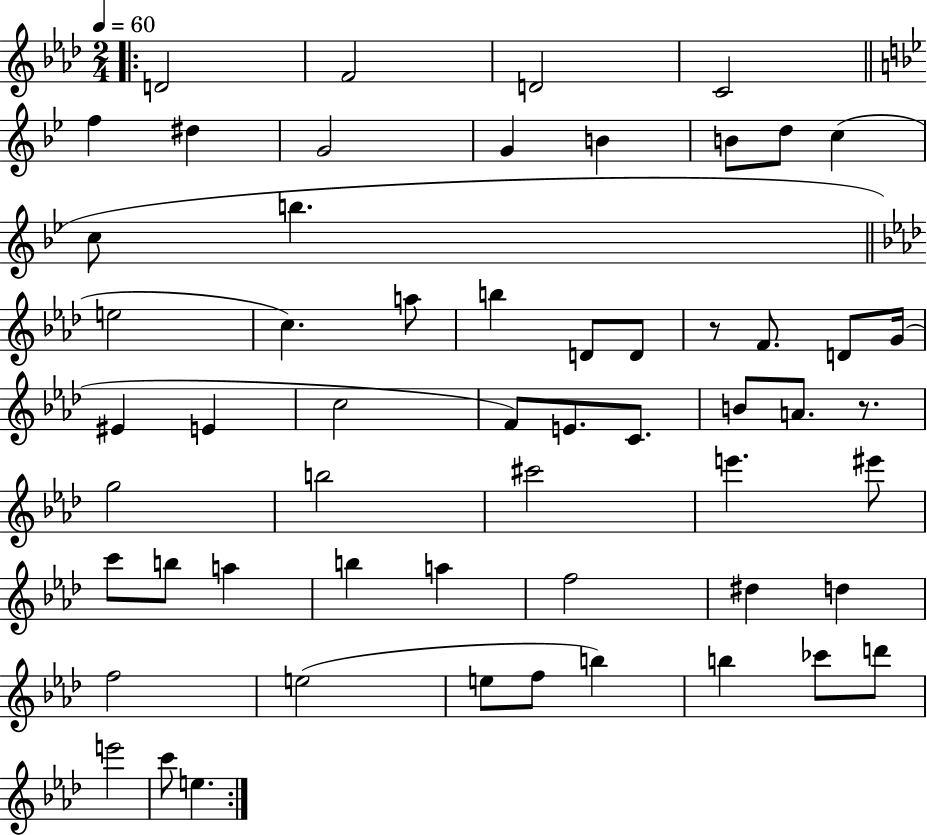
D4/h F4/h D4/h C4/h F5/q D#5/q G4/h G4/q B4/q B4/e D5/e C5/q C5/e B5/q. E5/h C5/q. A5/e B5/q D4/e D4/e R/e F4/e. D4/e G4/s E#4/q E4/q C5/h F4/e E4/e. C4/e. B4/e A4/e. R/e. G5/h B5/h C#6/h E6/q. E#6/e C6/e B5/e A5/q B5/q A5/q F5/h D#5/q D5/q F5/h E5/h E5/e F5/e B5/q B5/q Cb6/e D6/e E6/h C6/e E5/q.